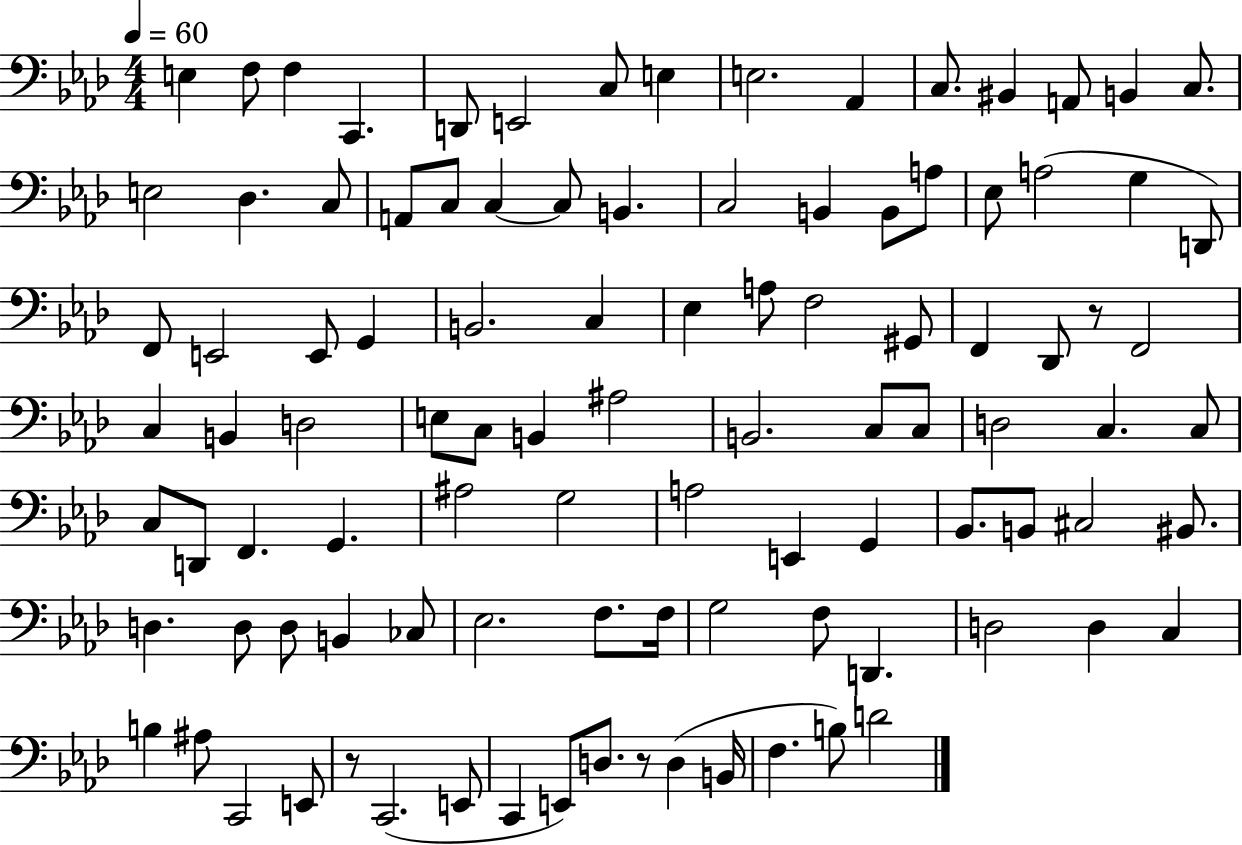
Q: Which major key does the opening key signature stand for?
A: Ab major